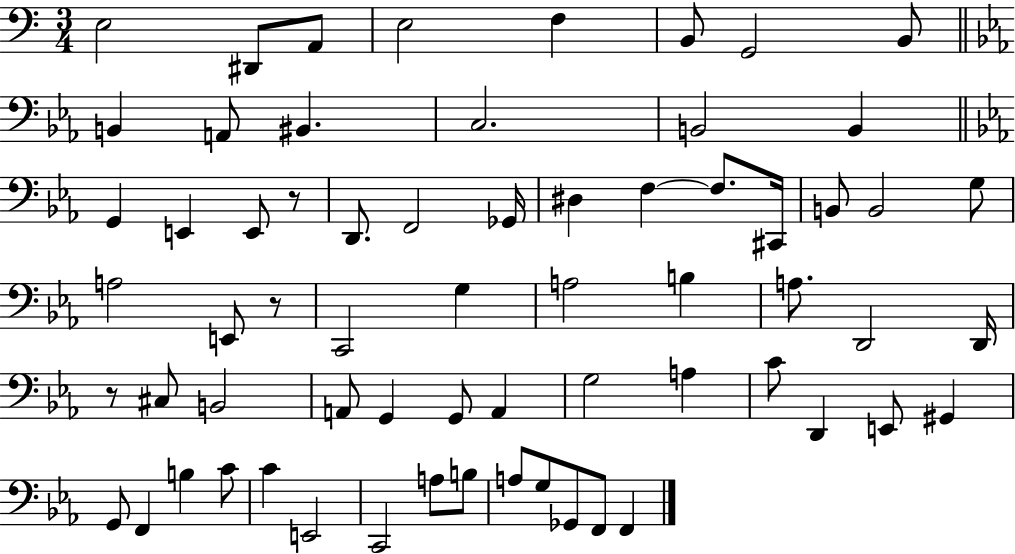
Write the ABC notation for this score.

X:1
T:
M:3/4
L:1/8
K:C clef=bass
E,4 ^D,, A,, | E,4 F,2 | B,, G,,4 B,, ||
K:Cm clef=bass
=B,,2 =A,, ^B,,3 | C,6 | =B,,4 =B,,2 ||
K:Eb clef=bass
G,,2 =E,,2 =E,, z | D,,3/2 F,,4 _G,,/2 | ^D,2 F,2- F,3/2 ^C,,/2 | =B,, =B,,4 G, |
=A,4 =E,, z | C,,4 G,2 | =A,4 =B,2 | =A,3/2 D,,4 D,,/2 |
z ^C, =B,,4 | =A,, G,,2 G,, =A,,2 | G,4 =A,2 | C D,,2 =E,, ^G,,2 |
G,, F,,2 =B,2 C | C2 =E,,4 | C,,4 =A, =B, | =A, G, _G,, F,, F,,2 |]